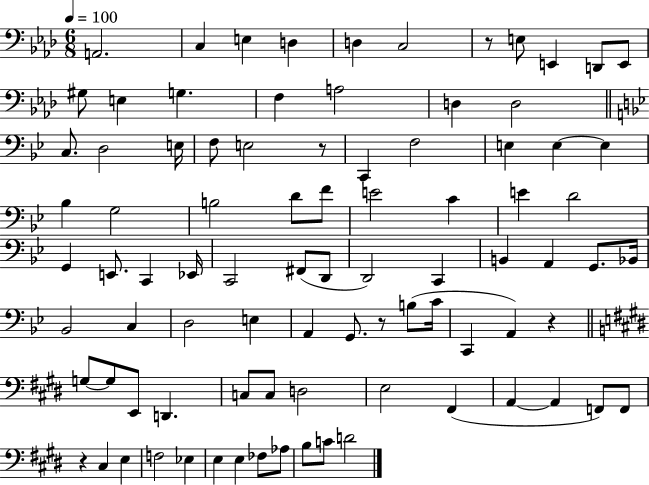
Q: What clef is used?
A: bass